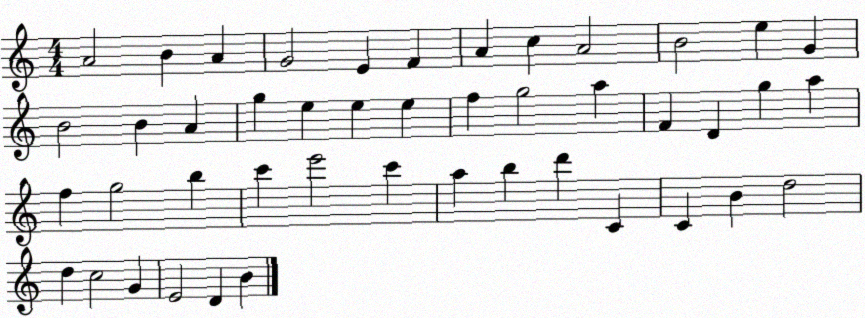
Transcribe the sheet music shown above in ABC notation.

X:1
T:
M:4/4
L:1/8
K:C
A4 B2 A2 | G4 E2 F2 | A2 c2 A4 | B4 e2 G2 |
B4 B2 A2 | g2 e2 e2 e2 | f2 g4 a2 | F2 D2 g2 a2 |
f2 g4 b2 | c'2 e'4 c'2 | a2 b2 d'2 C2 | C2 B2 d4 |
d2 c4 G2 | E4 D2 B2 |]